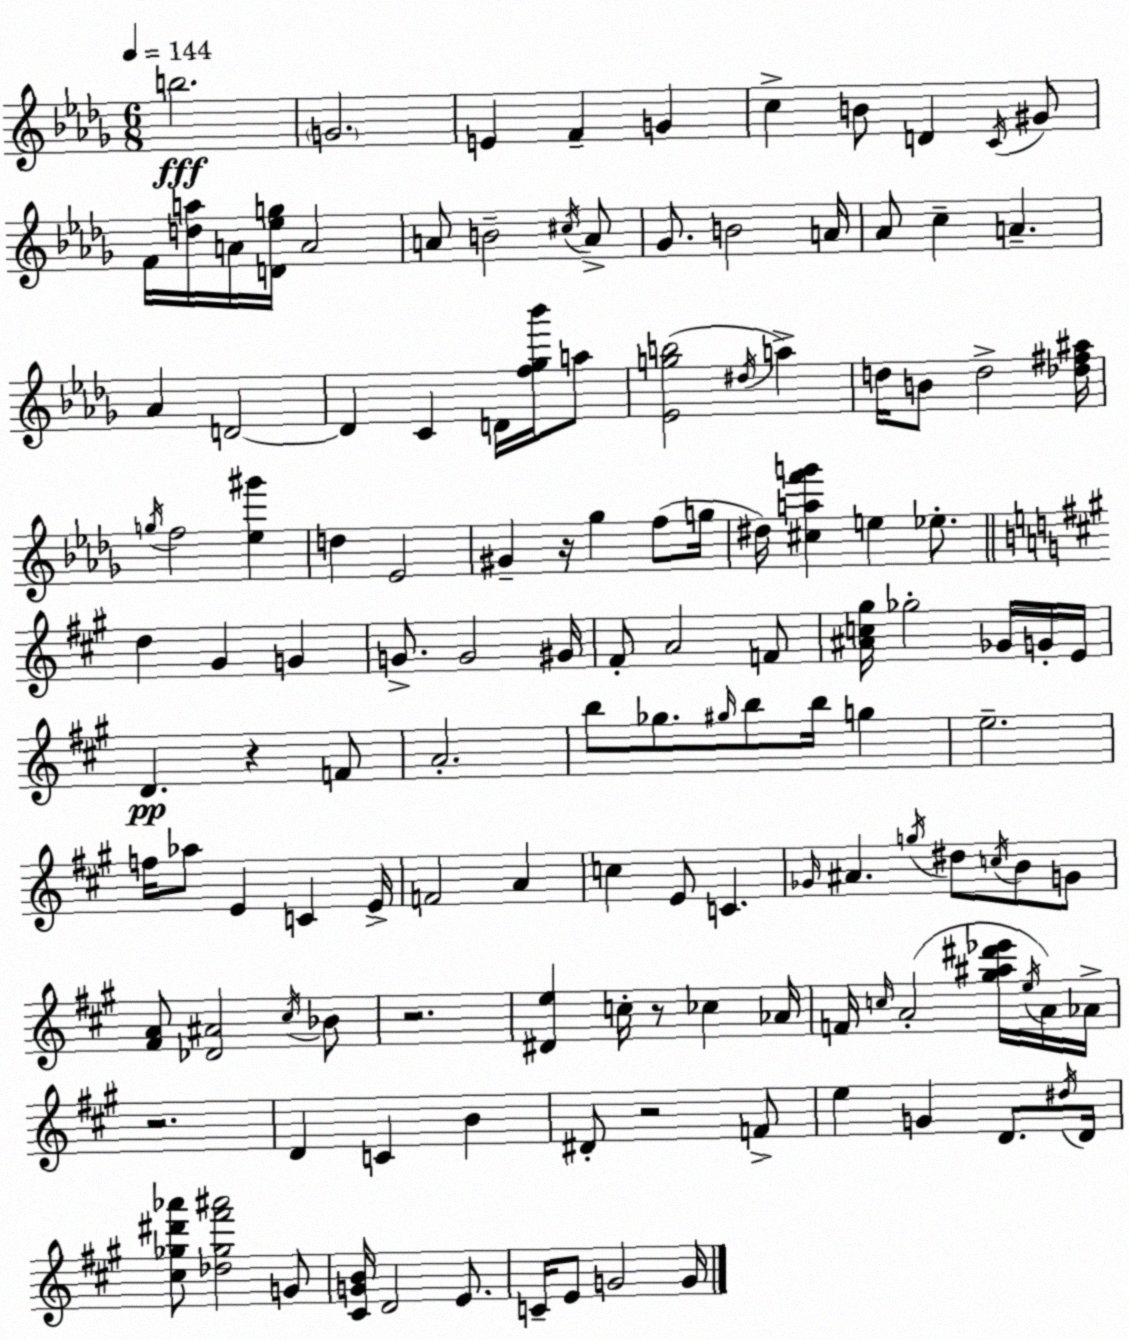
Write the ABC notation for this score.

X:1
T:
M:6/8
L:1/8
Q:1/4=144
K:Bbm
!fff!=b6 | =G6 | =E2 !tenuto!F2 =G2 | !accent!c2 =B =D2 {/C/2} ^G |
F/2 [=d=a]/2 =A/2 [=De=g]/2 =A4 | =A !tenuto!=B4 {/^c/2} !accent!=A | G3/2 =B4 =A/2 | A !tenuto!c2 !tenuto!=A3 |
A2 =D4- | =D2 C2 =D/2 [fgb']/2 =a | ([E=g=b]4 {/^d/2} !accent!=a2) | =d/2 =B !accent!=d4 [_d^f^a]/2 |
{/=g/2} f4 [e^g']2 | =d2 E4 | !tenuto!^G2 z/2 _g2 (f =g/2 | ^d/2) [^c=af'=g']2 =e2 ._e3/2 ||
K:A
d2 G2 =G2 | !accent!=G3/2 =G4 ^G/2 | .F A4 =F | [^A=cg]/2 ._g4 _G/2 .=G/2 E/2 |
!pp!D3 z2 =F | .A6 | b _g3/2 {^g/2} b b/2 =g2 | !tenuto!e6 |
=f/2 _a E2 =C2 !accent!E/2 | =F4 A2 | =c2 E =C3 | {_G/2} ^A3 {/=g/2} ^d {/=c/2} B =G |
[FA] [_D^A]4 {/c/2} _B | z6 | [^De]2 .=c/2 z _c2 _A/2 | =F/2 {=c/2} (.A4 [g^a^d'_e']/2 {/=e/2} =A/2) !accent!_A/2 |
z6 | D2 =C2 B2 | .^D z4 !accent!=F | e2 =G2 D3/2 {/^d/2} =D/2 |
[c_g^d'_a'] [_d_gf'^a']4 =G | [C=GB]/2 D4 E3/2 | !tenuto!=C/2 E =G4 =G/2 |]